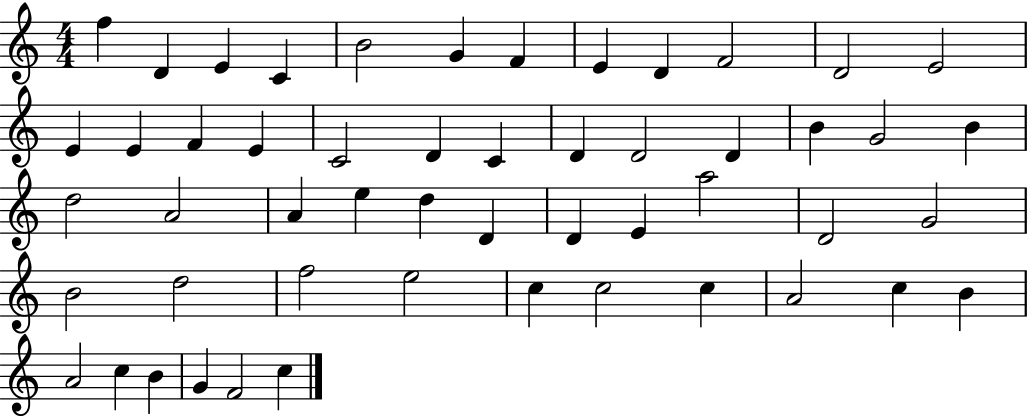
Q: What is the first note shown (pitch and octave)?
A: F5